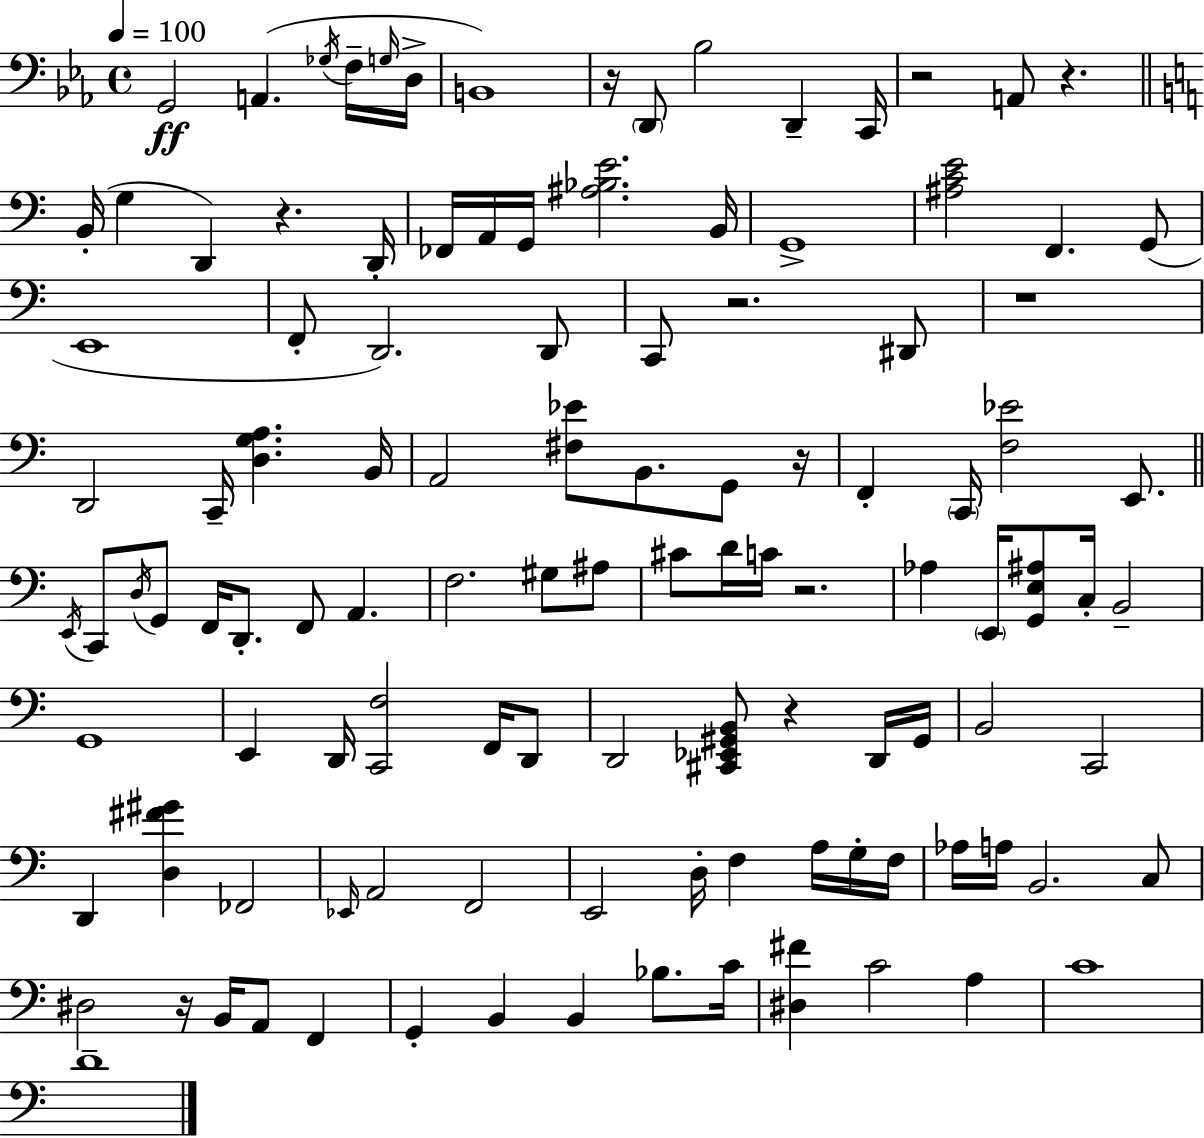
{
  \clef bass
  \time 4/4
  \defaultTimeSignature
  \key c \minor
  \tempo 4 = 100
  g,2\ff a,4.( \acciaccatura { ges16 } f16-- \grace { g16 } d16-> | b,1) | r16 \parenthesize d,8 bes2 d,4-- c,16 | r2 a,8 r4. | \break \bar "||" \break \key a \minor b,16-.( g4 d,4) r4. d,16-. | fes,16 a,16 g,16 <ais bes e'>2. b,16 | g,1-> | <ais c' e'>2 f,4. g,8( | \break e,1 | f,8-. d,2.) d,8 | c,8 r2. dis,8 | r1 | \break d,2 c,16-- <d g a>4. b,16 | a,2 <fis ees'>8 b,8. g,8 r16 | f,4-. \parenthesize c,16 <f ees'>2 e,8. | \bar "||" \break \key c \major \acciaccatura { e,16 } c,8 \acciaccatura { d16 } g,8 f,16 d,8.-. f,8 a,4. | f2. gis8 ais8 | cis'8 d'16 c'16 r2. | aes4 \parenthesize e,16 <g, e ais>8 c16-. b,2-- | \break g,1 | e,4 d,16 <c, f>2 f,16 d,8 | d,2 <cis, ees, gis, b,>8 r4 d,16 gis,16 | b,2 c,2 | \break d,4 <d fis' gis'>4 fes,2 | \grace { ees,16 } a,2 f,2 | e,2 d16-. f4 a16 g16-. f16 | aes16 a16 b,2. c8 | \break dis2 r16 b,16 a,8 f,4 | g,4-. b,4 b,4 bes8. c'16 | <dis fis'>4 c'2 a4 | c'1 | \break d'1-- | \bar "|."
}